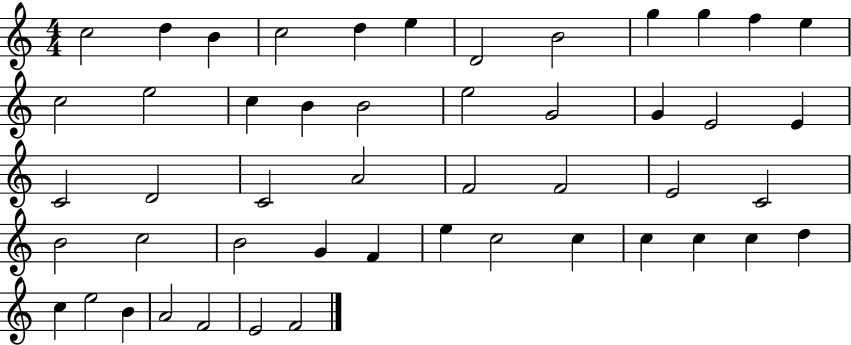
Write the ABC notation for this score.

X:1
T:
M:4/4
L:1/8
K:C
c4 d2 B2 | c4 d2 e2 | D4 B4 | g2 g2 f2 e2 |
c4 e4 | c2 B2 B4 | e4 G4 | G2 E4 E2 |
C4 D4 | C4 A4 | F4 F4 | E4 C4 |
B4 c4 | B4 G2 F2 | e2 c4 c2 | c2 c2 c2 d2 |
c2 e4 B2 | A4 F4 | E4 F4 |]